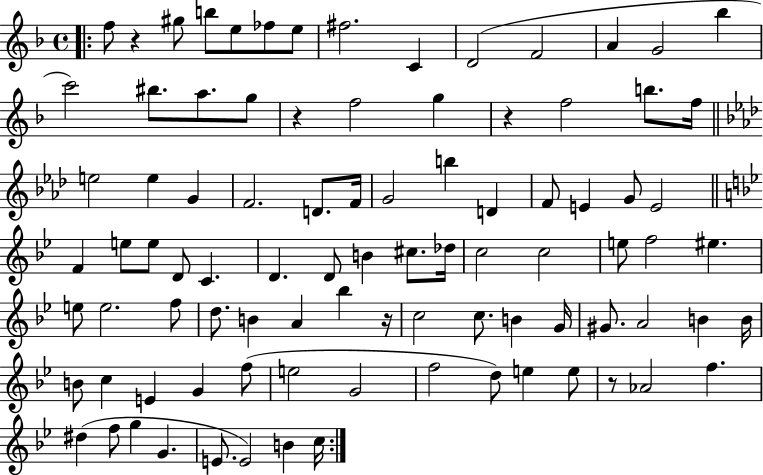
F5/e R/q G#5/e B5/e E5/e Fb5/e E5/e F#5/h. C4/q D4/h F4/h A4/q G4/h Bb5/q C6/h B#5/e. A5/e. G5/e R/q F5/h G5/q R/q F5/h B5/e. F5/s E5/h E5/q G4/q F4/h. D4/e. F4/s G4/h B5/q D4/q F4/e E4/q G4/e E4/h F4/q E5/e E5/e D4/e C4/q. D4/q. D4/e B4/q C#5/e. Db5/s C5/h C5/h E5/e F5/h E#5/q. E5/e E5/h. F5/e D5/e. B4/q A4/q Bb5/q R/s C5/h C5/e. B4/q G4/s G#4/e. A4/h B4/q B4/s B4/e C5/q E4/q G4/q F5/e E5/h G4/h F5/h D5/e E5/q E5/e R/e Ab4/h F5/q. D#5/q F5/e G5/q G4/q. E4/e. E4/h B4/q C5/s